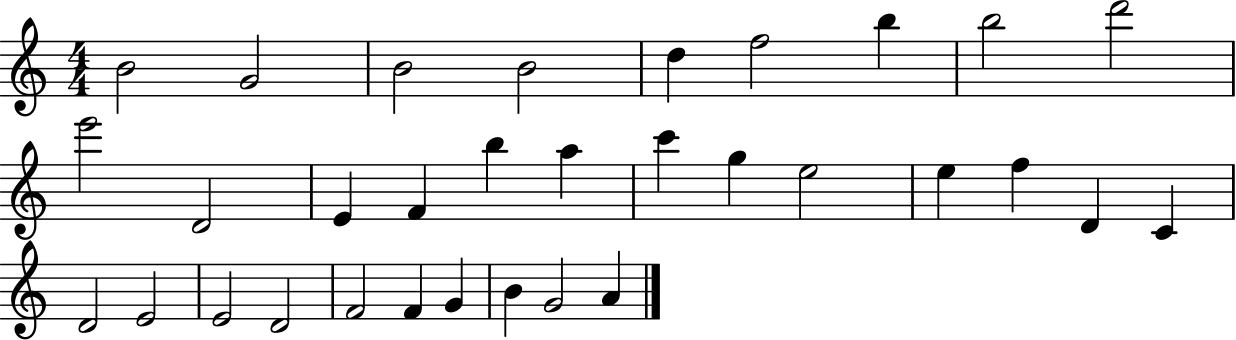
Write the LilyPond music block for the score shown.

{
  \clef treble
  \numericTimeSignature
  \time 4/4
  \key c \major
  b'2 g'2 | b'2 b'2 | d''4 f''2 b''4 | b''2 d'''2 | \break e'''2 d'2 | e'4 f'4 b''4 a''4 | c'''4 g''4 e''2 | e''4 f''4 d'4 c'4 | \break d'2 e'2 | e'2 d'2 | f'2 f'4 g'4 | b'4 g'2 a'4 | \break \bar "|."
}